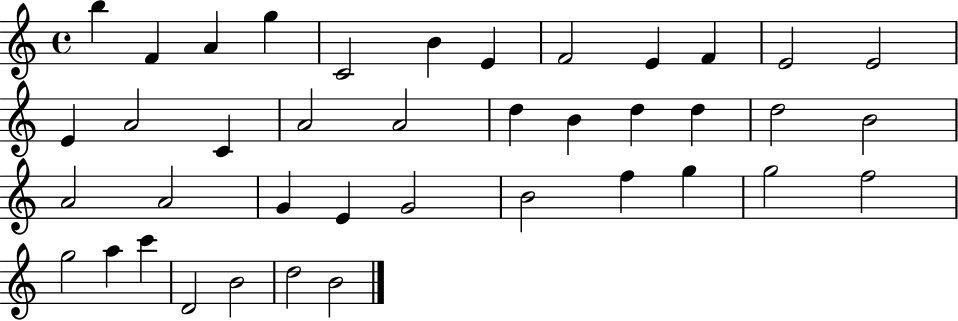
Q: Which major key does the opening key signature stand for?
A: C major